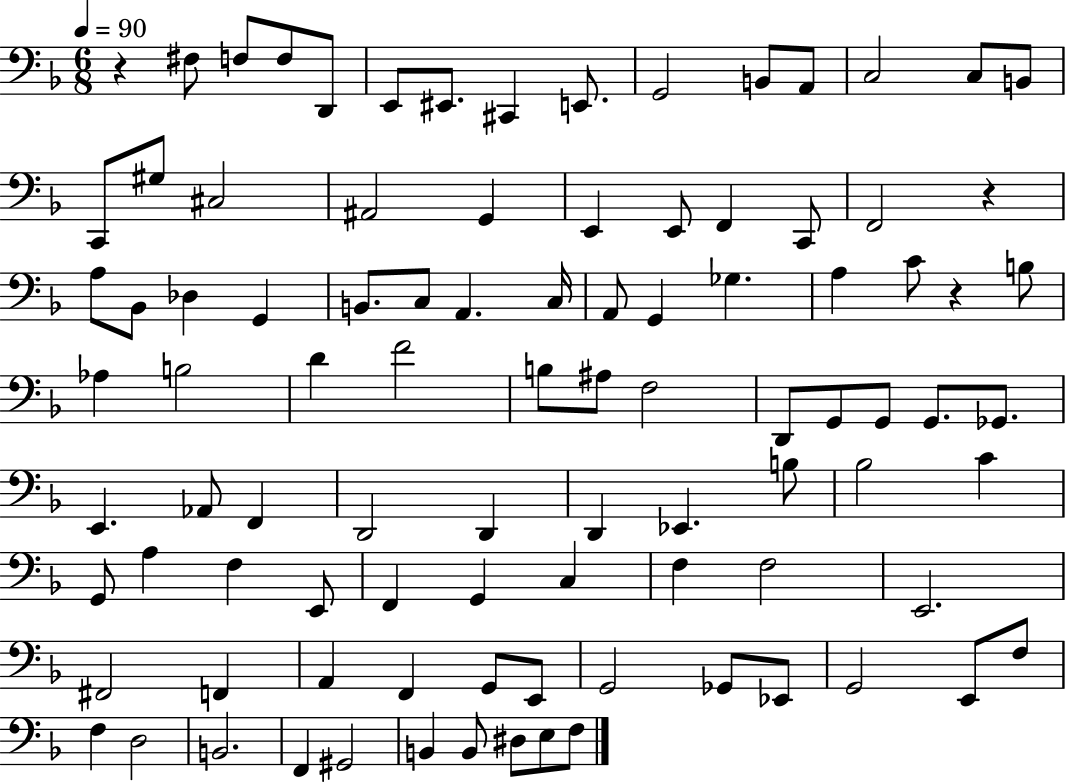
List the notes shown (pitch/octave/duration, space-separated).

R/q F#3/e F3/e F3/e D2/e E2/e E#2/e. C#2/q E2/e. G2/h B2/e A2/e C3/h C3/e B2/e C2/e G#3/e C#3/h A#2/h G2/q E2/q E2/e F2/q C2/e F2/h R/q A3/e Bb2/e Db3/q G2/q B2/e. C3/e A2/q. C3/s A2/e G2/q Gb3/q. A3/q C4/e R/q B3/e Ab3/q B3/h D4/q F4/h B3/e A#3/e F3/h D2/e G2/e G2/e G2/e. Gb2/e. E2/q. Ab2/e F2/q D2/h D2/q D2/q Eb2/q. B3/e Bb3/h C4/q G2/e A3/q F3/q E2/e F2/q G2/q C3/q F3/q F3/h E2/h. F#2/h F2/q A2/q F2/q G2/e E2/e G2/h Gb2/e Eb2/e G2/h E2/e F3/e F3/q D3/h B2/h. F2/q G#2/h B2/q B2/e D#3/e E3/e F3/e